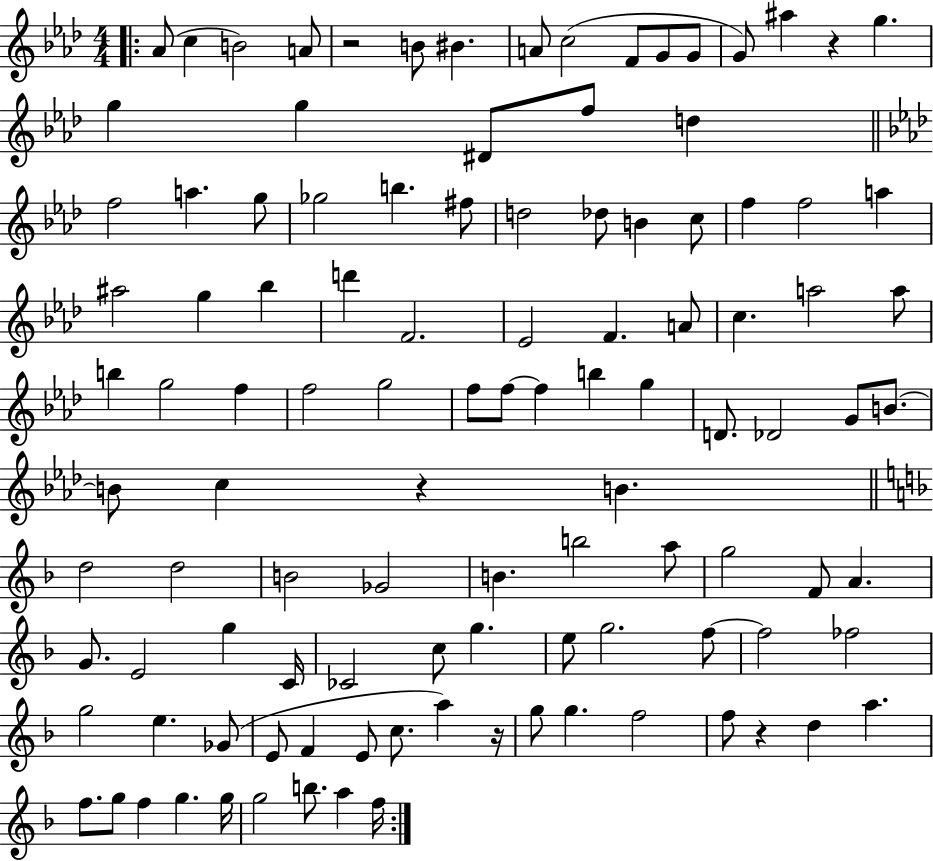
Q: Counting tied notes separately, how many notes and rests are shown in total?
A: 110